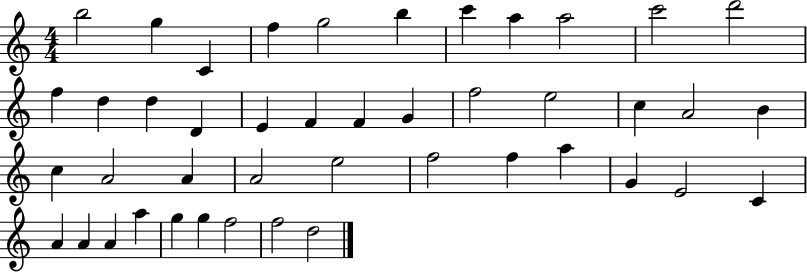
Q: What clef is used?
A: treble